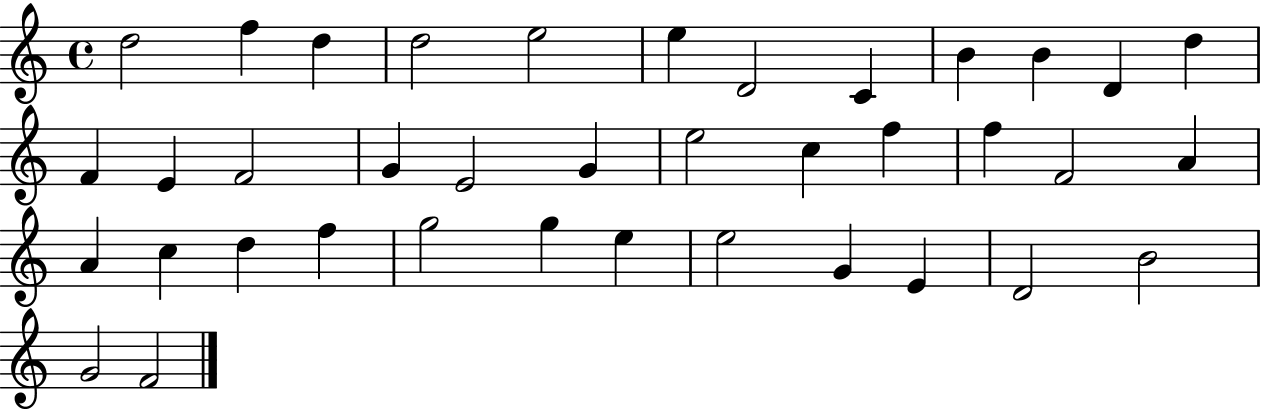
{
  \clef treble
  \time 4/4
  \defaultTimeSignature
  \key c \major
  d''2 f''4 d''4 | d''2 e''2 | e''4 d'2 c'4 | b'4 b'4 d'4 d''4 | \break f'4 e'4 f'2 | g'4 e'2 g'4 | e''2 c''4 f''4 | f''4 f'2 a'4 | \break a'4 c''4 d''4 f''4 | g''2 g''4 e''4 | e''2 g'4 e'4 | d'2 b'2 | \break g'2 f'2 | \bar "|."
}